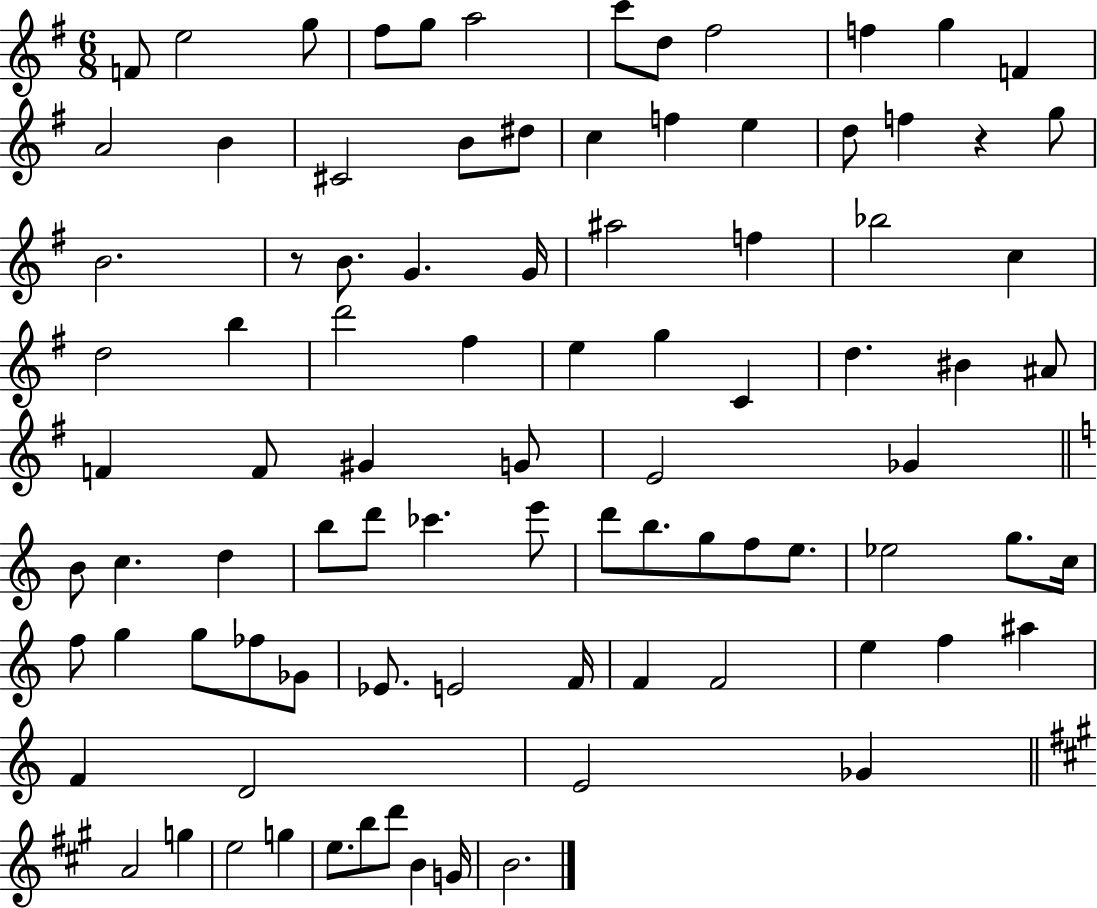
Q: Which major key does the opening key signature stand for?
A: G major